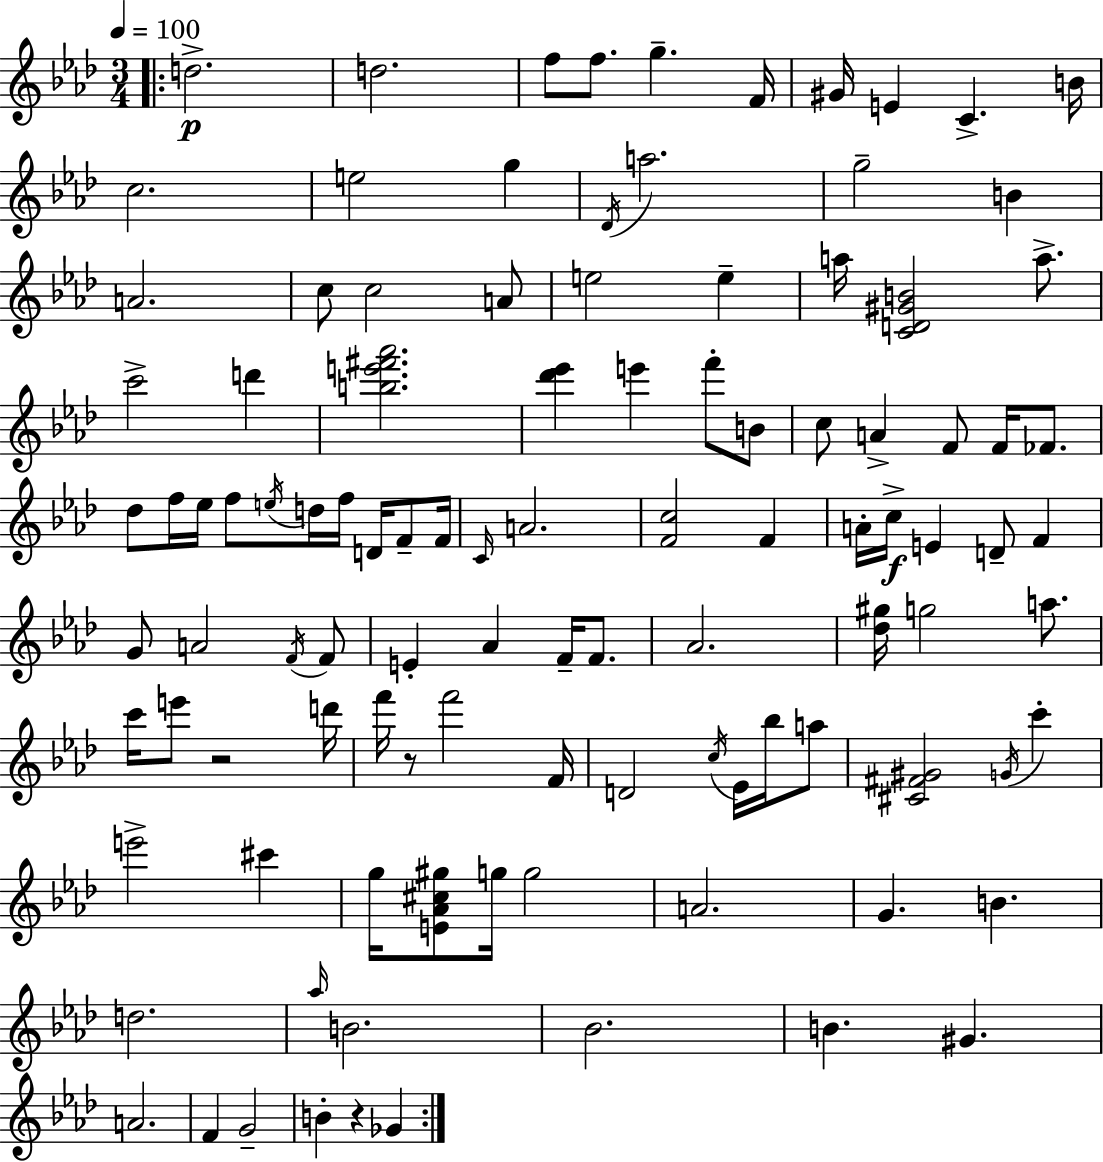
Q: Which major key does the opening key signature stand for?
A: Ab major